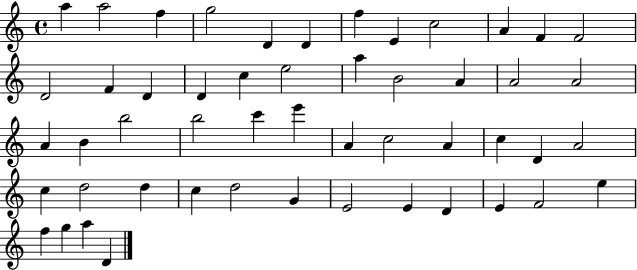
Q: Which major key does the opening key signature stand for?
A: C major